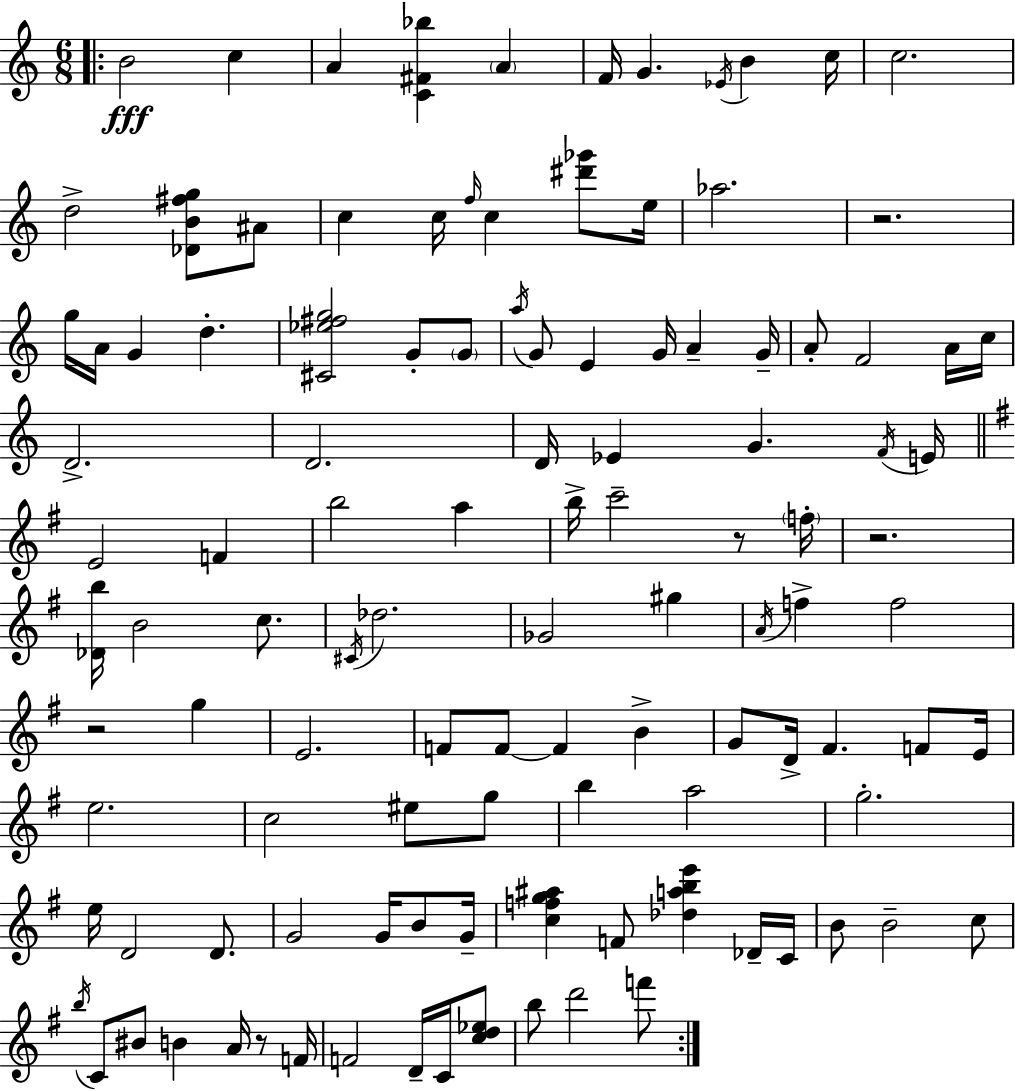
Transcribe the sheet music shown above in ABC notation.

X:1
T:
M:6/8
L:1/8
K:Am
|: !fff!B4 c2 | A2 [C^F_b]2 A2 | F/2 G3 {/_E/2} B2 c/2 | c6 |
!accent!d4 [_DB^fg] ^A | c2 c/2 {f/2} c2 [^d'_g'] e/2 | _a6 | z6 |
g/2 A/2 G2 .d3 | [^C_e^fg]4 .G G | {/a/2} G E2 G/2 !tenuto!A2 !tenuto!G/2 | .A F4 A/2 c/2 |
!accent!D6 | D6 | D/2 _E2 G3 {/F/2} =E/2 ||
K:G
E4 =F2 | b4 a2 | !accent!b/2 !tenuto!c'4 z .=f/2 | z6 |
[_Db]/2 B4 c3/2 | {/^C/2} _d6 | _G4 ^g2 | {/A/2} !accent!=f2 =f4 |
z4 g2 | E6 | =F =F- =F2 !accent!B2 | G !accent!D/2 F3 =F E/2 |
e6 | c4 ^e g | b2 a4 | .g6 |
e/2 D4 D3/2 | G4 G/2 B !tenuto!G/2 | [c=fg^a]2 =F [_d=abe']2 !tenuto!_D/2 C/2 | B !tenuto!B4 c |
{/b/2} C ^B =B2 A/2 z =F/2 | =F4 !tenuto!D/2 C/2 [cd_e] | b d'4 =f' :|